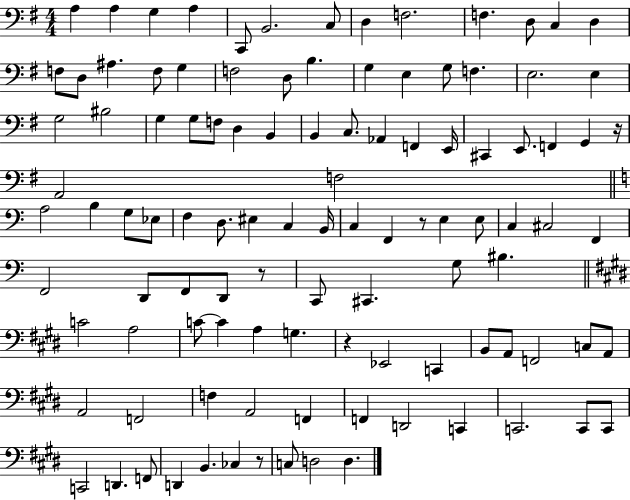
X:1
T:
M:4/4
L:1/8
K:G clef=bass
A,2 A,2 G,2 A,2 | C,, B,,6 C, | D,2 =F,6 | =F,3 D, C,2 D,2 |
=F, D, ^A,3 =F, G,2 | =F,4 D, B,3 | G,2 E,2 G, =F,3 | E,6 E,2 |
G,4 ^B,4 | G,2 G, =F, D,2 B,,2 | B,,2 C,3/2 _A,,2 =F,,2 E,,/2 | ^C,,2 E,,3/2 =F,,2 G,,2 z/2 |
A,,4 =F,4 ||
K:C clef=bass
A,4 B,2 G, _E, | F,2 D,3/2 ^E,2 C,2 B,,/2 | C,2 F,,2 z E,2 E, | C,2 ^C,4 F,,2 |
F,,4 D,, F,, D,, z | C,, ^C,,3 G, ^B,3 ||
K:E clef=bass
=C4 A,4 | =C- =C2 A,2 =G,3 | z2 _E,,4 =C,,2 | B,, A,, =F,,4 =C, A,, |
A,,4 =F,,4 | =F,2 A,,4 =F,,2 | =F,,2 =D,,4 =C,,2 | =C,,6 =C,, =C,, |
=C,,4 =D,,3 =F,, | =D,,2 B,,3 _C,2 z | =C, =D,4 =D,3 |]